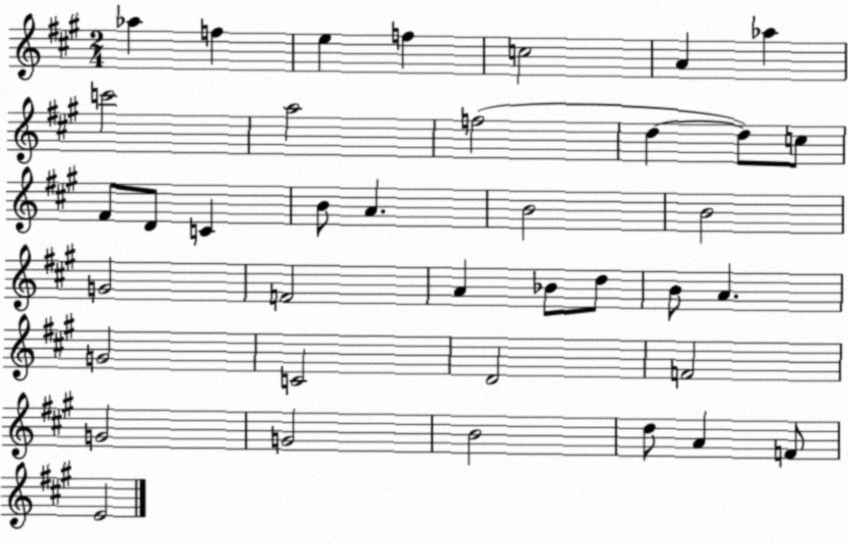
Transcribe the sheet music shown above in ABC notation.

X:1
T:
M:2/4
L:1/8
K:A
_a2 =f2 | e2 =f2 | =c4 | A2 _a2 |
=c'4 | a4 | (=f4 | d2- d) =c |
F D =C2 | B A3 | B4 | B4 |
=G4 | =F4 | A2 _B d | B A3 |
=G4 | =C4 | D4 | =F4 |
=G4 | =G4 | B4 | d A2 =F |
E4 |]